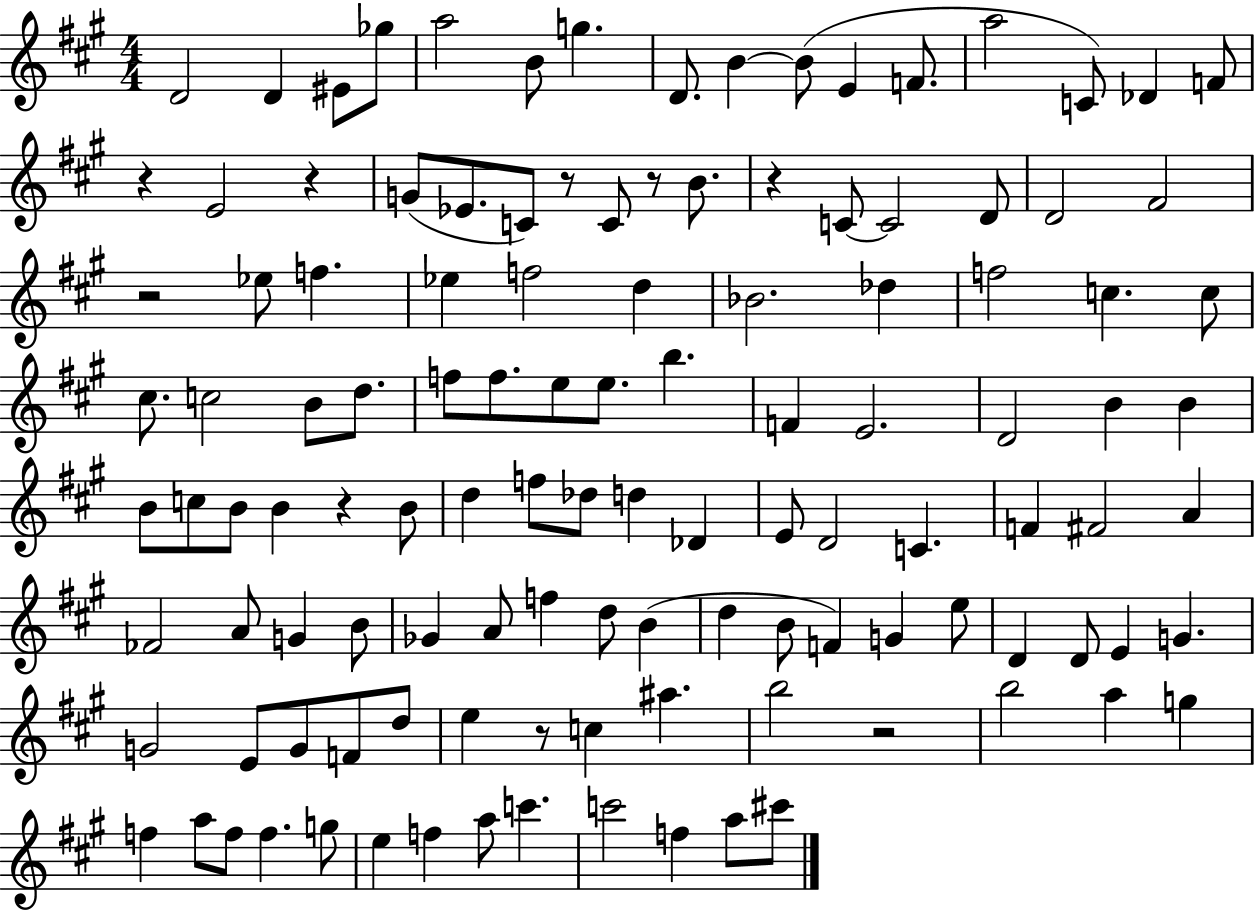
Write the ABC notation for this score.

X:1
T:
M:4/4
L:1/8
K:A
D4 D2 ^E _g | a4 B =g3 | D3/2 B2- (B E2 =F3/2 | a4 =C) _D2 =F |
z2 E4 z2 | (=G _E3/2 =C) z =C z B3/2 | z2 =C- =C4 D | D4 F4 |
z4 _e =f3 | _e2 =f4 d2 | _B6 _d2 | =f4 =c3 =c |
c3/2 =c4 B d3/2 | =f =f3/2 e e3/2 b3 | =F2 E6 | D4 B2 B2 |
B =c B B2 z2 B | d2 =f _d =d2 _D2 | E D4 =C3 | =F2 ^F4 A2 |
_F4 A =G2 B | _G2 A =f2 d (B2 | d2 B =F2) =G2 e | D2 D E2 =G3 |
=G4 E =G =F d | e2 z =c2 ^a3 | b4 z4 | b4 a2 =g2 |
=f2 a =f =f3 =g | e2 =f2 a =c'3 | =c'4 =f2 a ^c' |]